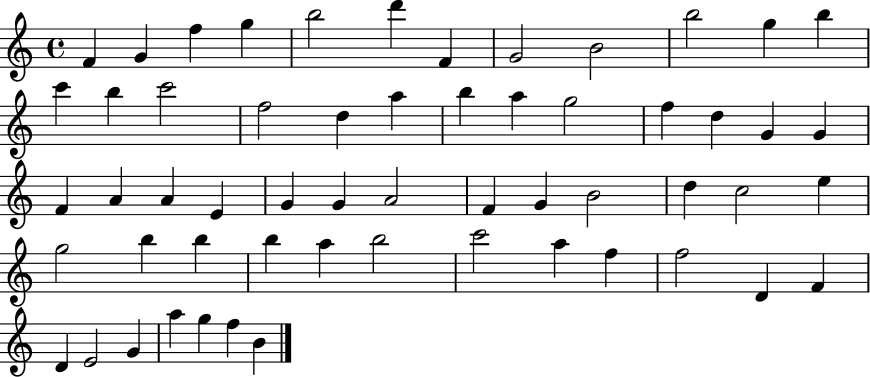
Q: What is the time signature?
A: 4/4